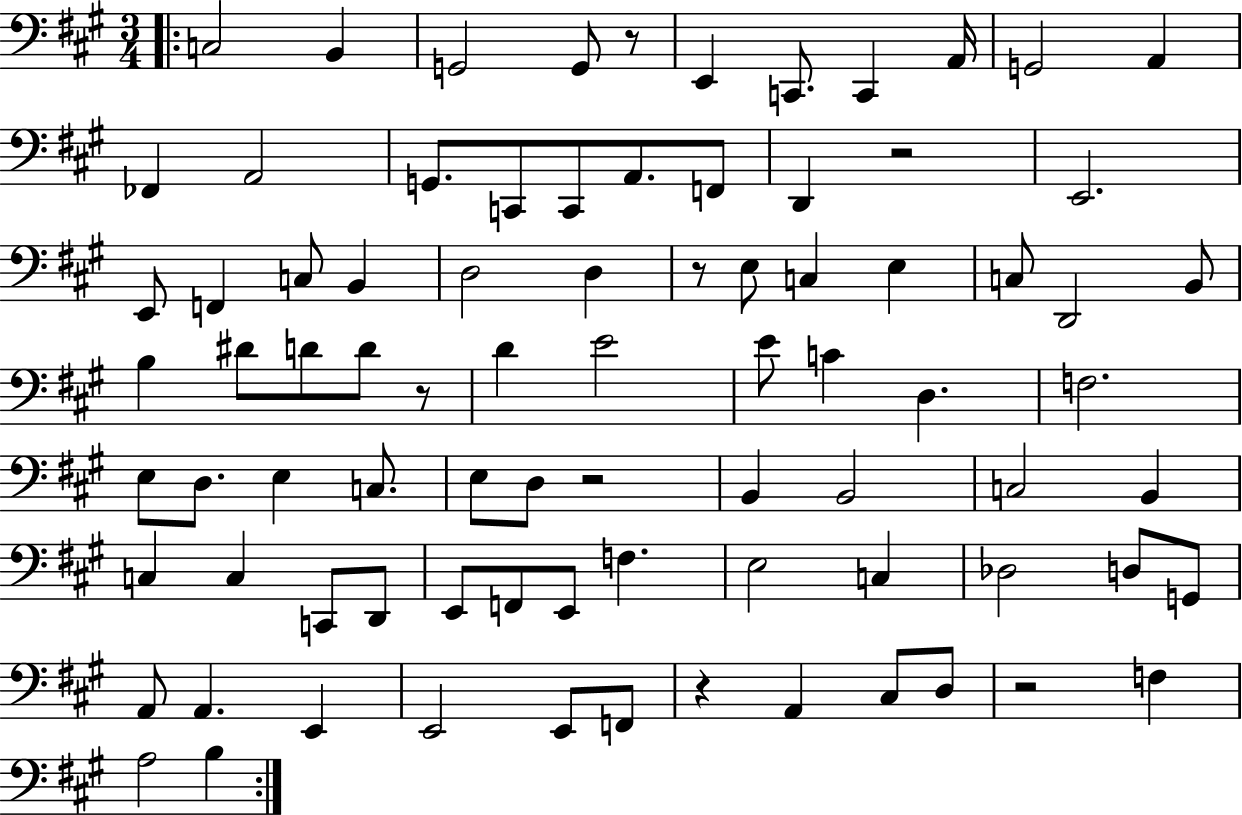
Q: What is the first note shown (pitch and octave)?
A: C3